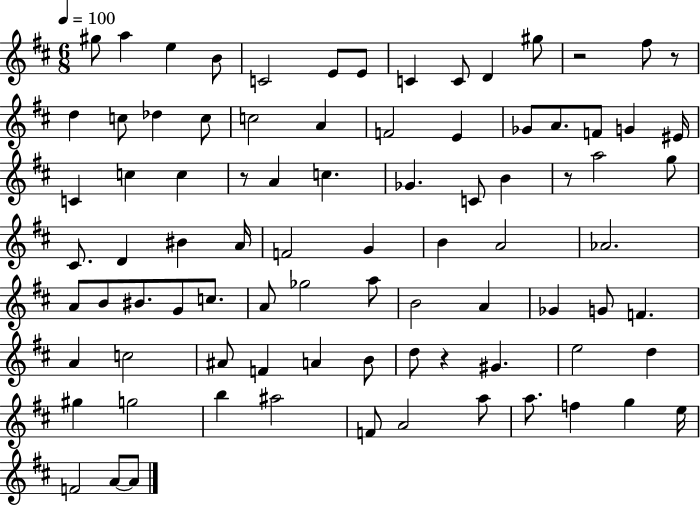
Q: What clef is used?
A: treble